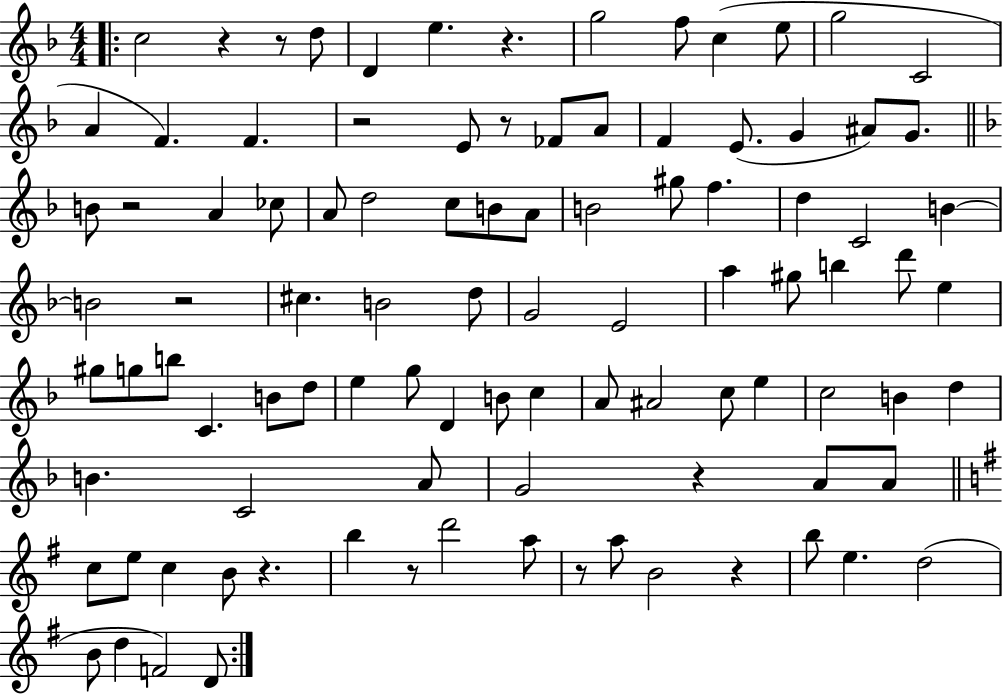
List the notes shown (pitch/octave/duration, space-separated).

C5/h R/q R/e D5/e D4/q E5/q. R/q. G5/h F5/e C5/q E5/e G5/h C4/h A4/q F4/q. F4/q. R/h E4/e R/e Fb4/e A4/e F4/q E4/e. G4/q A#4/e G4/e. B4/e R/h A4/q Cb5/e A4/e D5/h C5/e B4/e A4/e B4/h G#5/e F5/q. D5/q C4/h B4/q B4/h R/h C#5/q. B4/h D5/e G4/h E4/h A5/q G#5/e B5/q D6/e E5/q G#5/e G5/e B5/e C4/q. B4/e D5/e E5/q G5/e D4/q B4/e C5/q A4/e A#4/h C5/e E5/q C5/h B4/q D5/q B4/q. C4/h A4/e G4/h R/q A4/e A4/e C5/e E5/e C5/q B4/e R/q. B5/q R/e D6/h A5/e R/e A5/e B4/h R/q B5/e E5/q. D5/h B4/e D5/q F4/h D4/e